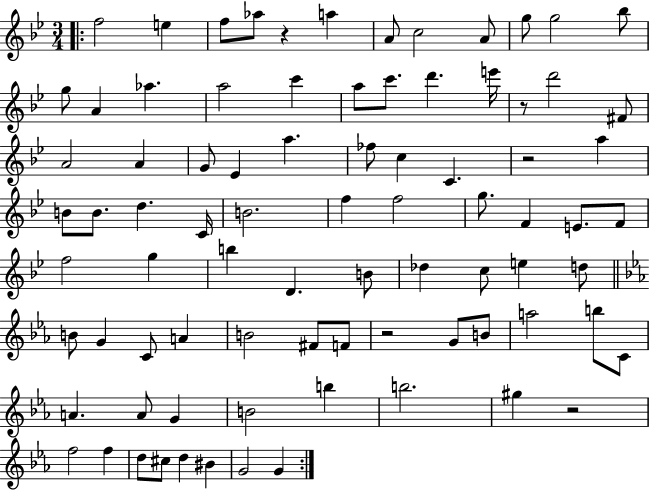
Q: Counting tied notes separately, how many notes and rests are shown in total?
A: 83